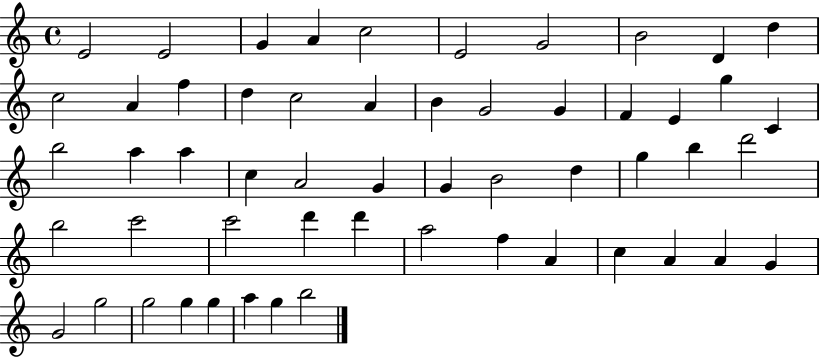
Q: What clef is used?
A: treble